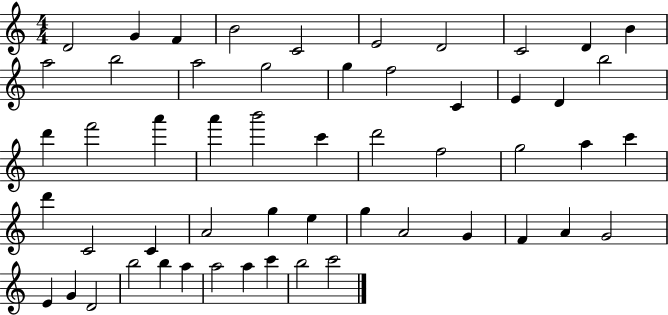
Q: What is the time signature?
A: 4/4